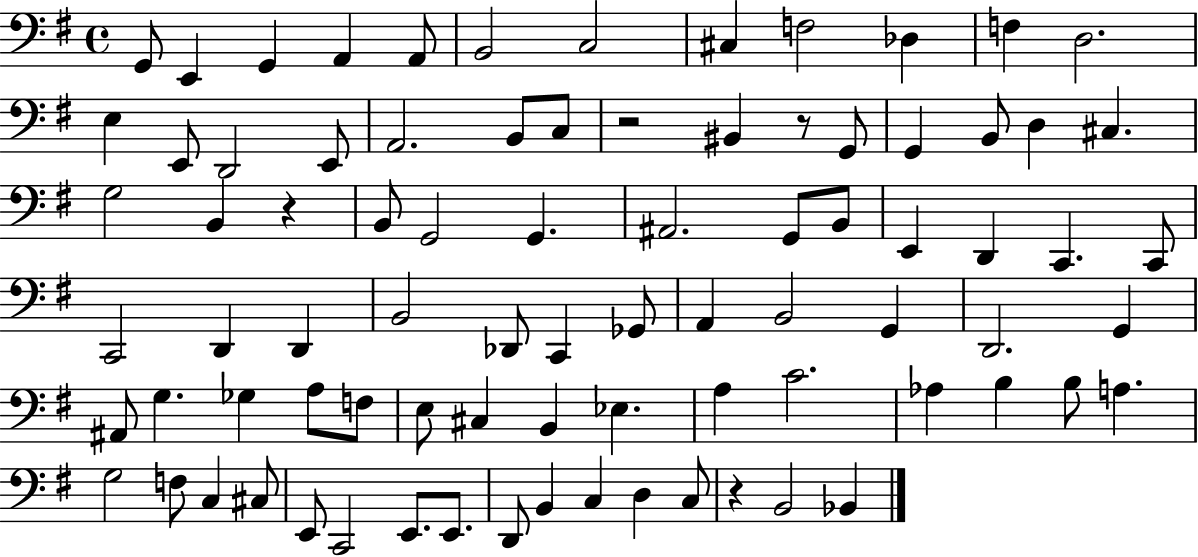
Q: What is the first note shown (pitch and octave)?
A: G2